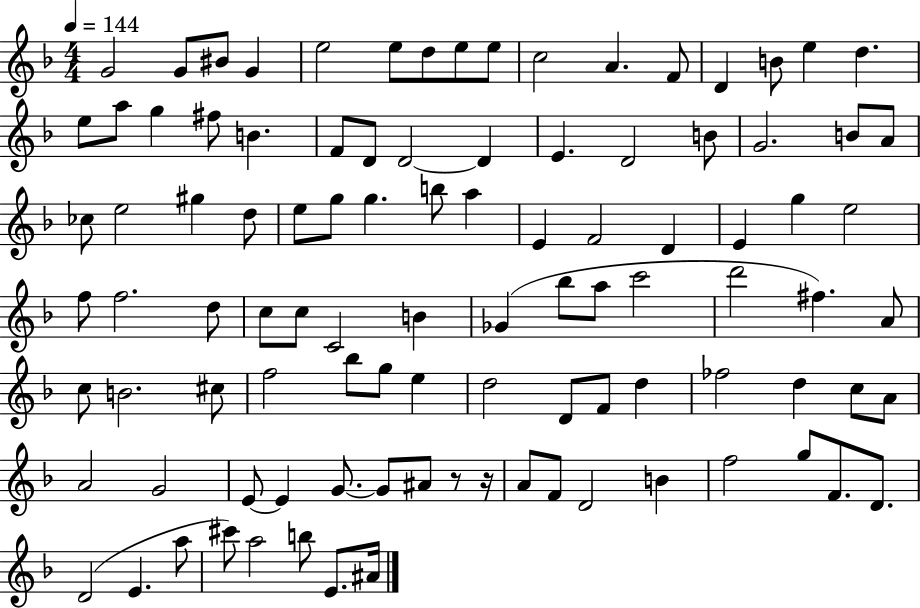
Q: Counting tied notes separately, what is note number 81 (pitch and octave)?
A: G4